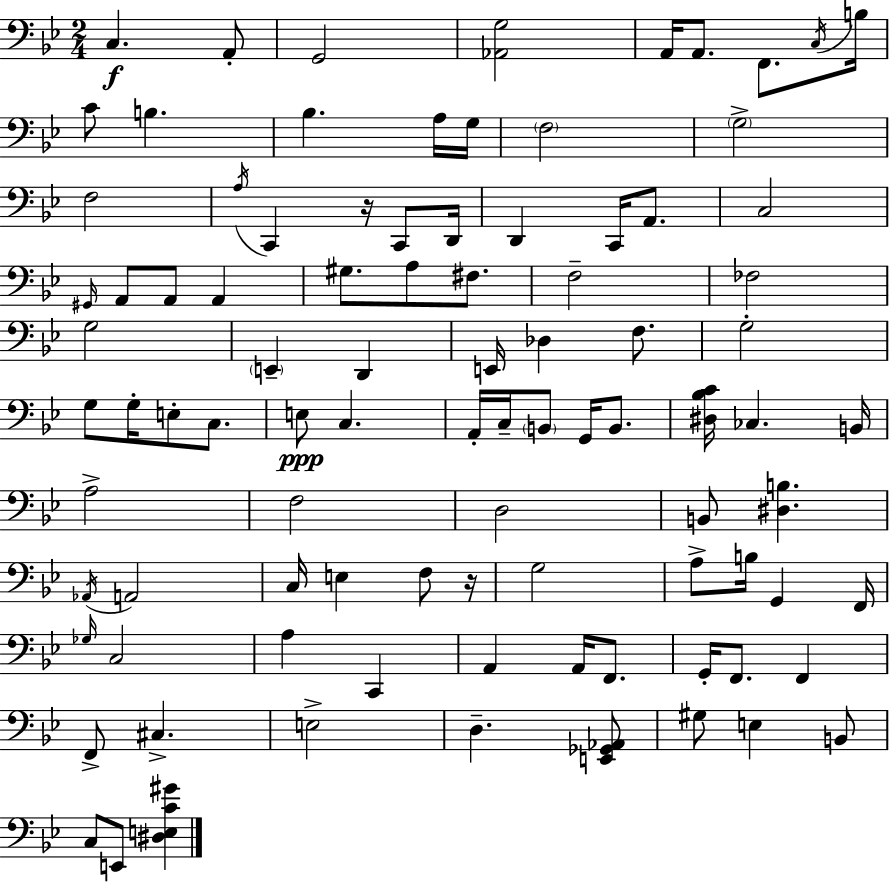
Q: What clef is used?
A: bass